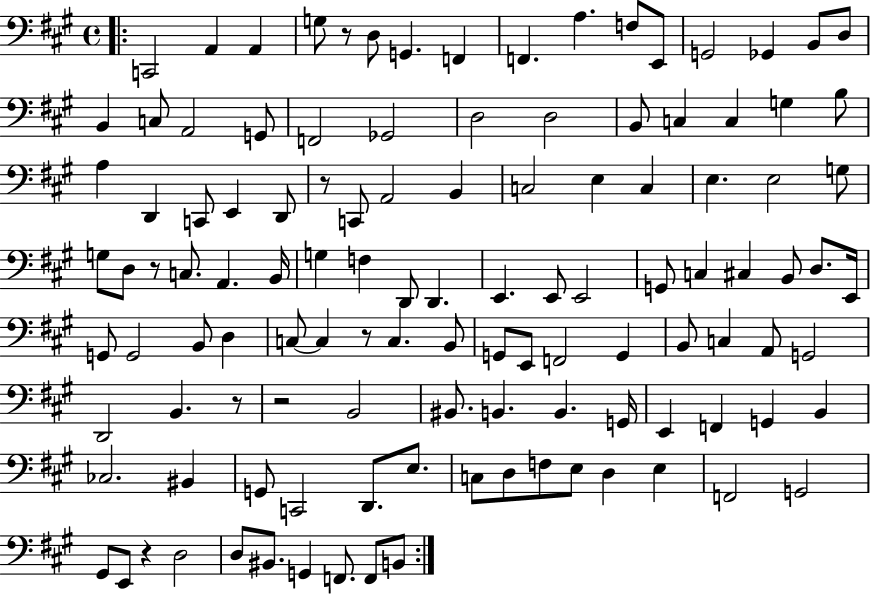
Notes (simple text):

C2/h A2/q A2/q G3/e R/e D3/e G2/q. F2/q F2/q. A3/q. F3/e E2/e G2/h Gb2/q B2/e D3/e B2/q C3/e A2/h G2/e F2/h Gb2/h D3/h D3/h B2/e C3/q C3/q G3/q B3/e A3/q D2/q C2/e E2/q D2/e R/e C2/e A2/h B2/q C3/h E3/q C3/q E3/q. E3/h G3/e G3/e D3/e R/e C3/e. A2/q. B2/s G3/q F3/q D2/e D2/q. E2/q. E2/e E2/h G2/e C3/q C#3/q B2/e D3/e. E2/s G2/e G2/h B2/e D3/q C3/e C3/q R/e C3/q. B2/e G2/e E2/e F2/h G2/q B2/e C3/q A2/e G2/h D2/h B2/q. R/e R/h B2/h B#2/e. B2/q. B2/q. G2/s E2/q F2/q G2/q B2/q Cb3/h. B#2/q G2/e C2/h D2/e. E3/e. C3/e D3/e F3/e E3/e D3/q E3/q F2/h G2/h G#2/e E2/e R/q D3/h D3/e B#2/e. G2/q F2/e. F2/e B2/e